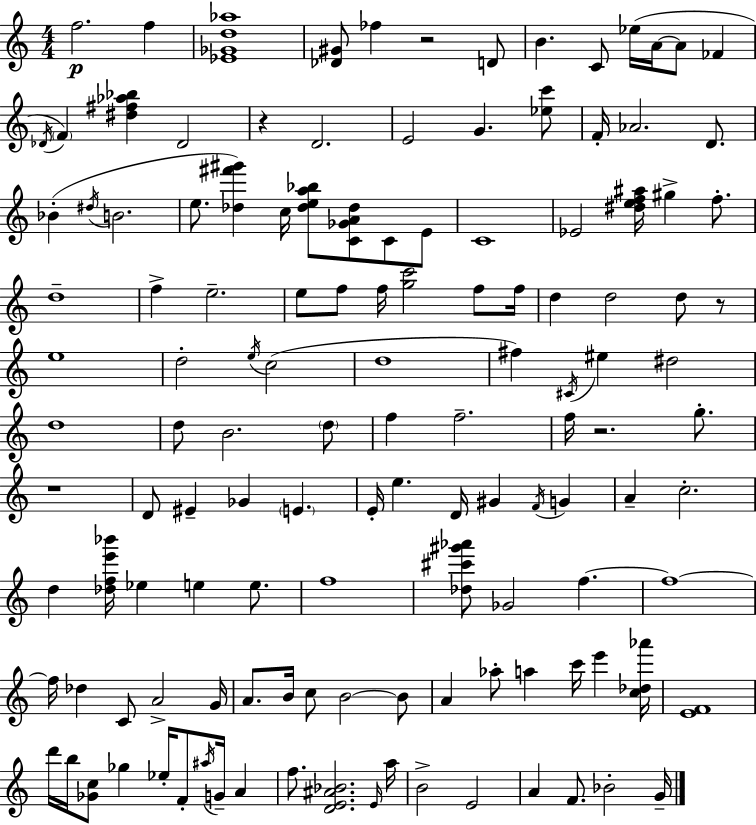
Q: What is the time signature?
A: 4/4